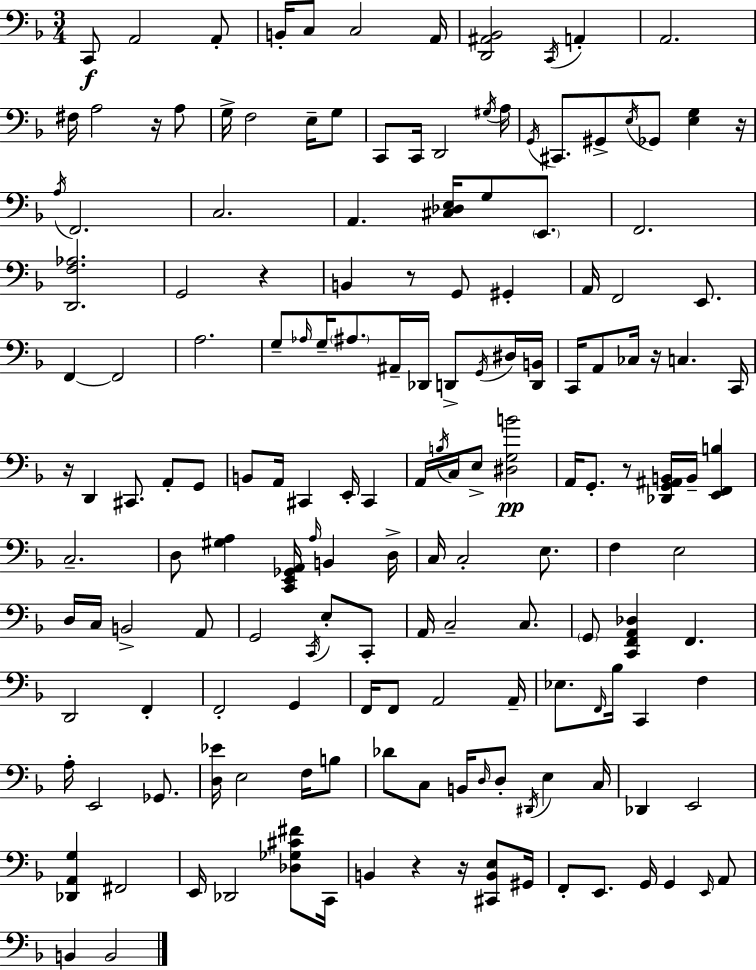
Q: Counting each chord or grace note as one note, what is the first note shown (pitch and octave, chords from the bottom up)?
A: C2